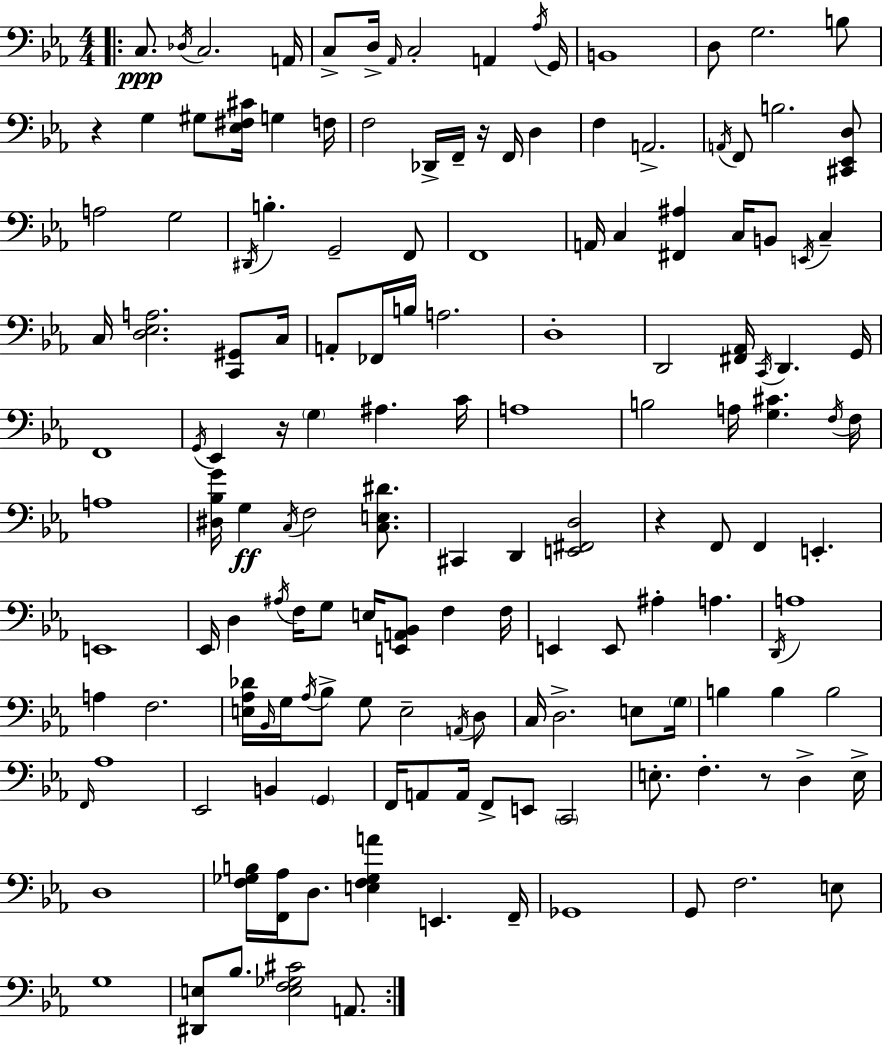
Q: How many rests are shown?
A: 5